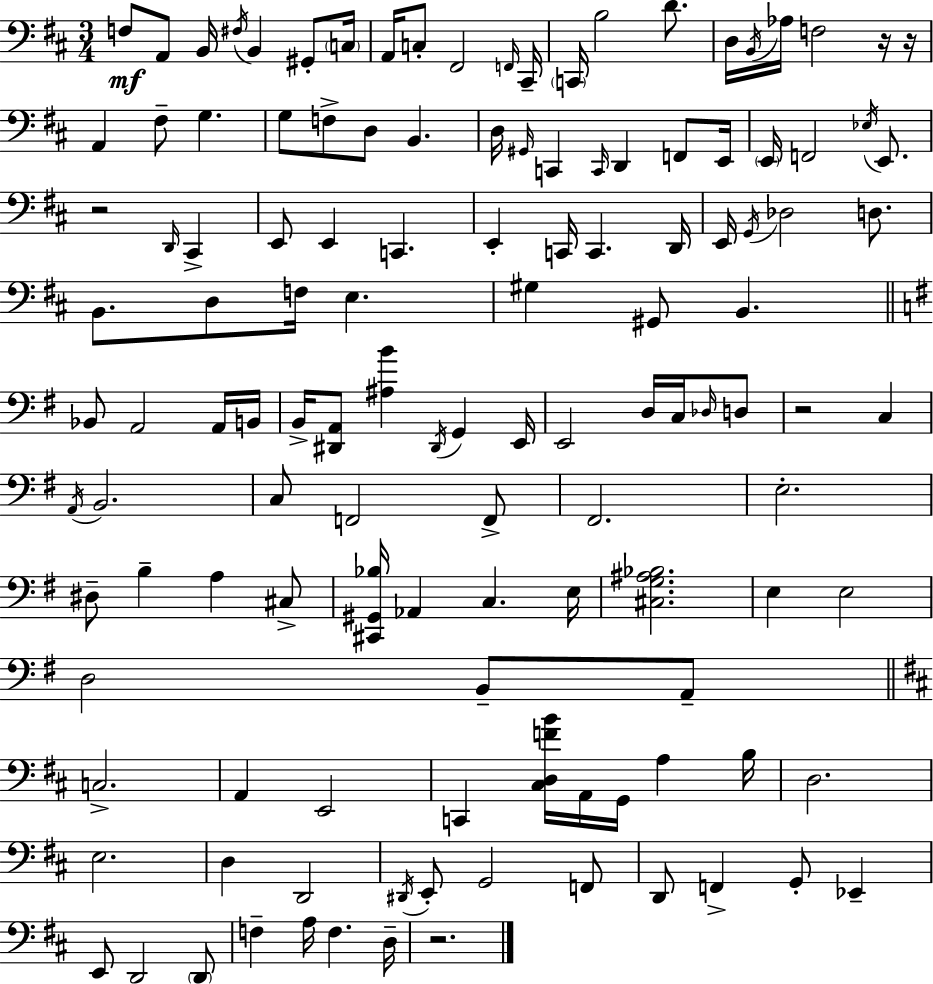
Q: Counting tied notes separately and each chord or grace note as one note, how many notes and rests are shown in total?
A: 127